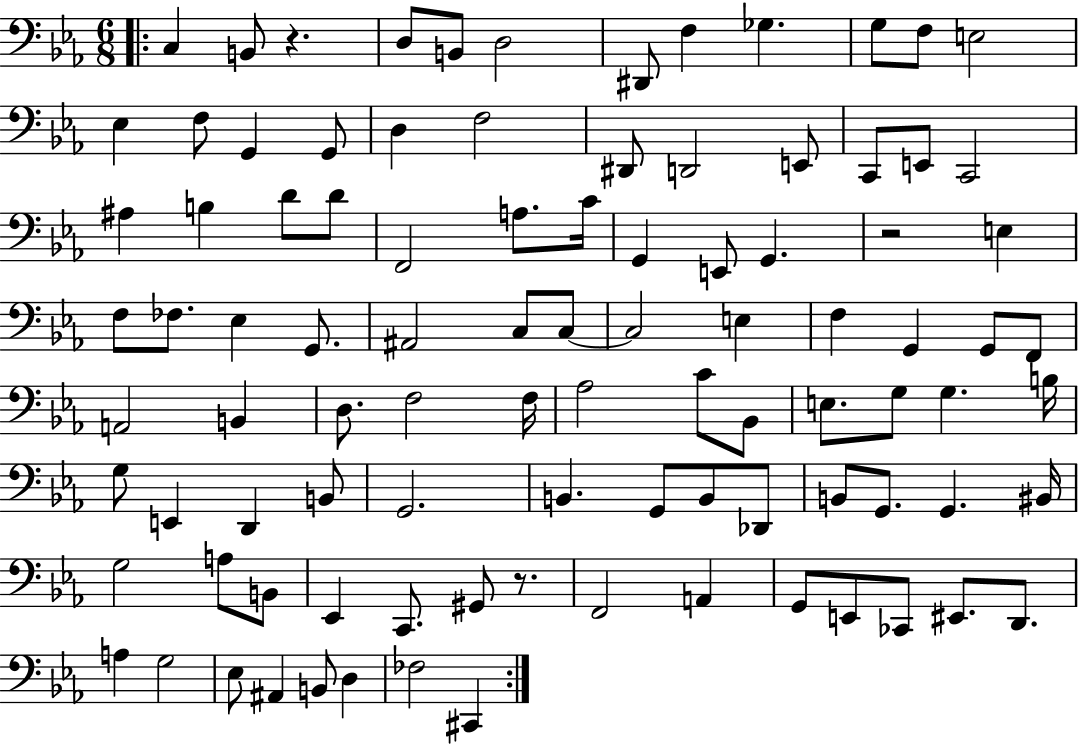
{
  \clef bass
  \numericTimeSignature
  \time 6/8
  \key ees \major
  \repeat volta 2 { \bar ".|:" c4 b,8 r4. | d8 b,8 d2 | dis,8 f4 ges4. | g8 f8 e2 | \break ees4 f8 g,4 g,8 | d4 f2 | dis,8 d,2 e,8 | c,8 e,8 c,2 | \break ais4 b4 d'8 d'8 | f,2 a8. c'16 | g,4 e,8 g,4. | r2 e4 | \break f8 fes8. ees4 g,8. | ais,2 c8 c8~ | c2 e4 | f4 g,4 g,8 f,8 | \break a,2 b,4 | d8. f2 f16 | aes2 c'8 bes,8 | e8. g8 g4. b16 | \break g8 e,4 d,4 b,8 | g,2. | b,4. g,8 b,8 des,8 | b,8 g,8. g,4. bis,16 | \break g2 a8 b,8 | ees,4 c,8. gis,8 r8. | f,2 a,4 | g,8 e,8 ces,8 eis,8. d,8. | \break a4 g2 | ees8 ais,4 b,8 d4 | fes2 cis,4 | }
}